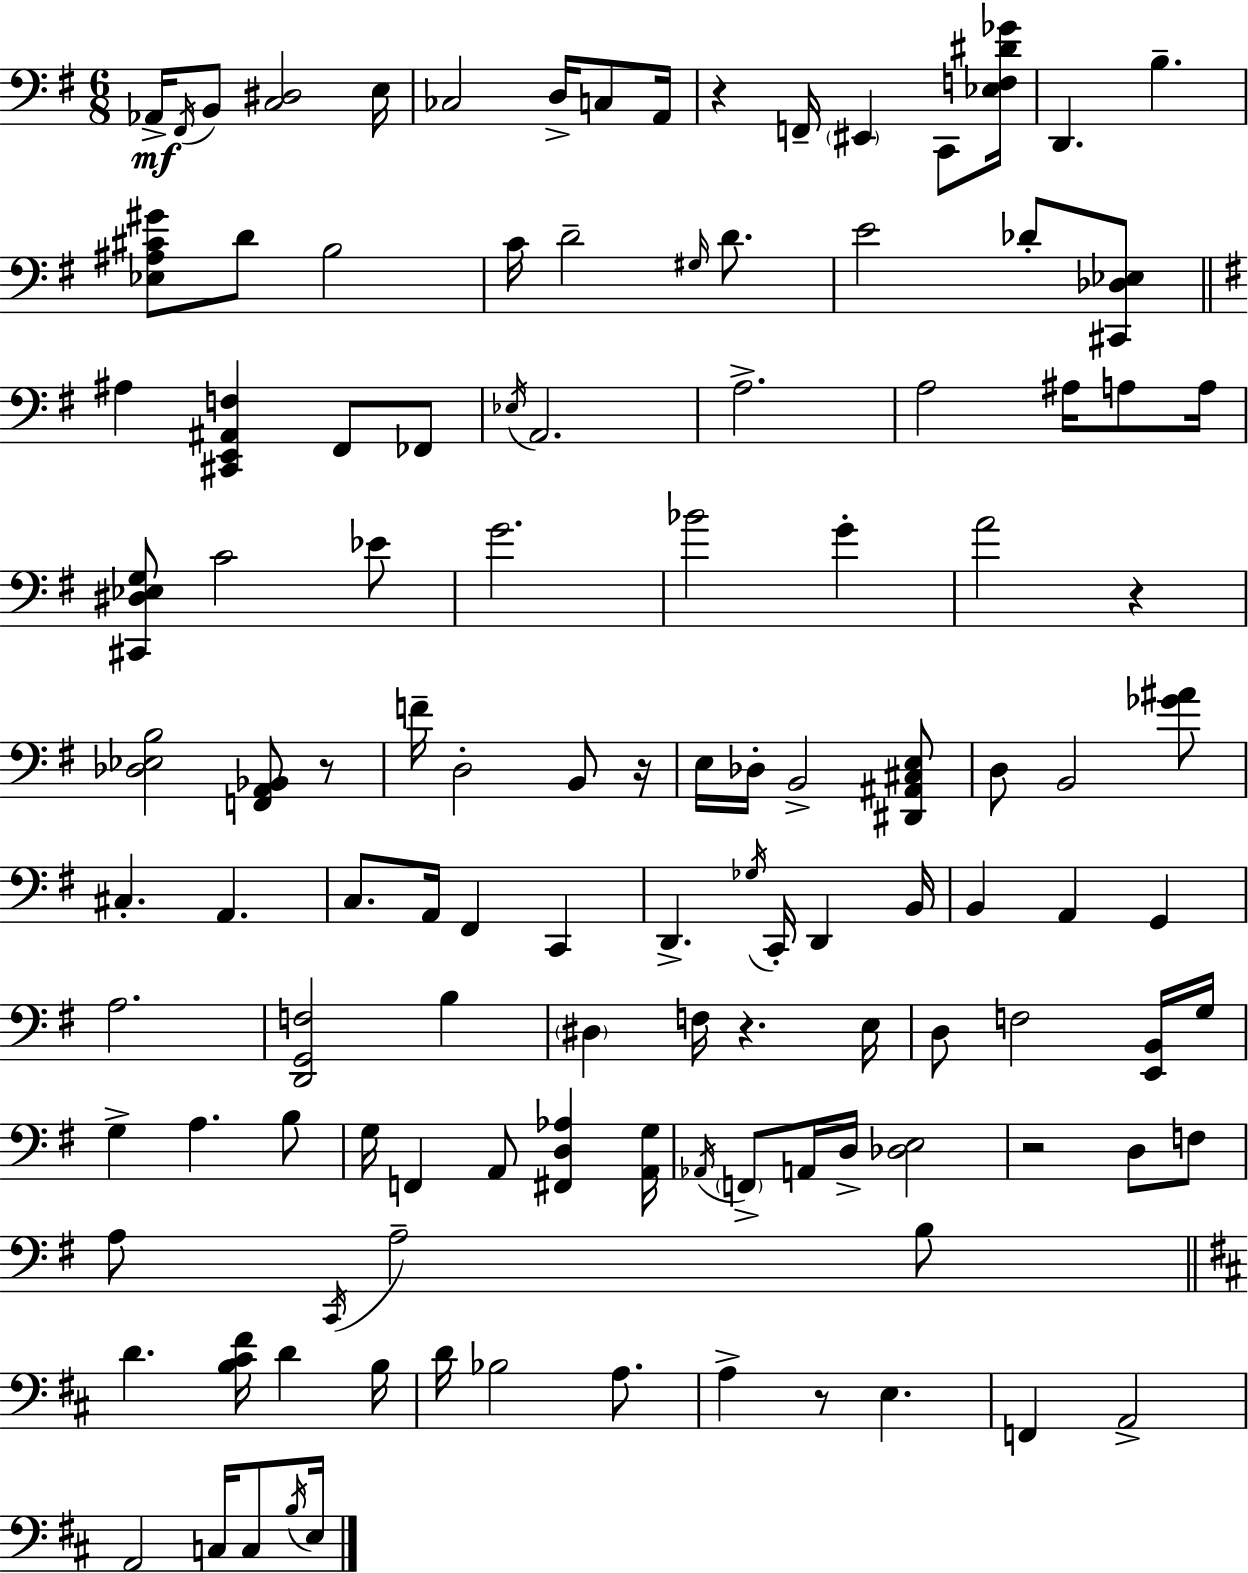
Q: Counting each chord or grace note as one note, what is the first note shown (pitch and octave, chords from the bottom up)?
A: Ab2